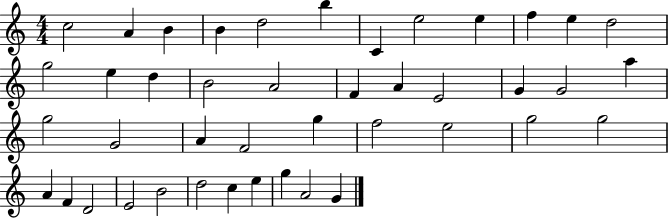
X:1
T:
M:4/4
L:1/8
K:C
c4 A2 B2 | B2 d4 b2 | C2 e4 e2 | f2 e2 d4 |
g4 e2 d2 | B4 A4 | F2 A2 E4 | G2 G4 a2 |
g4 G4 | A2 F4 g2 | f4 e4 | g4 g4 |
A2 F2 D4 | E4 B4 | d4 c2 e2 | g2 A4 G2 |]